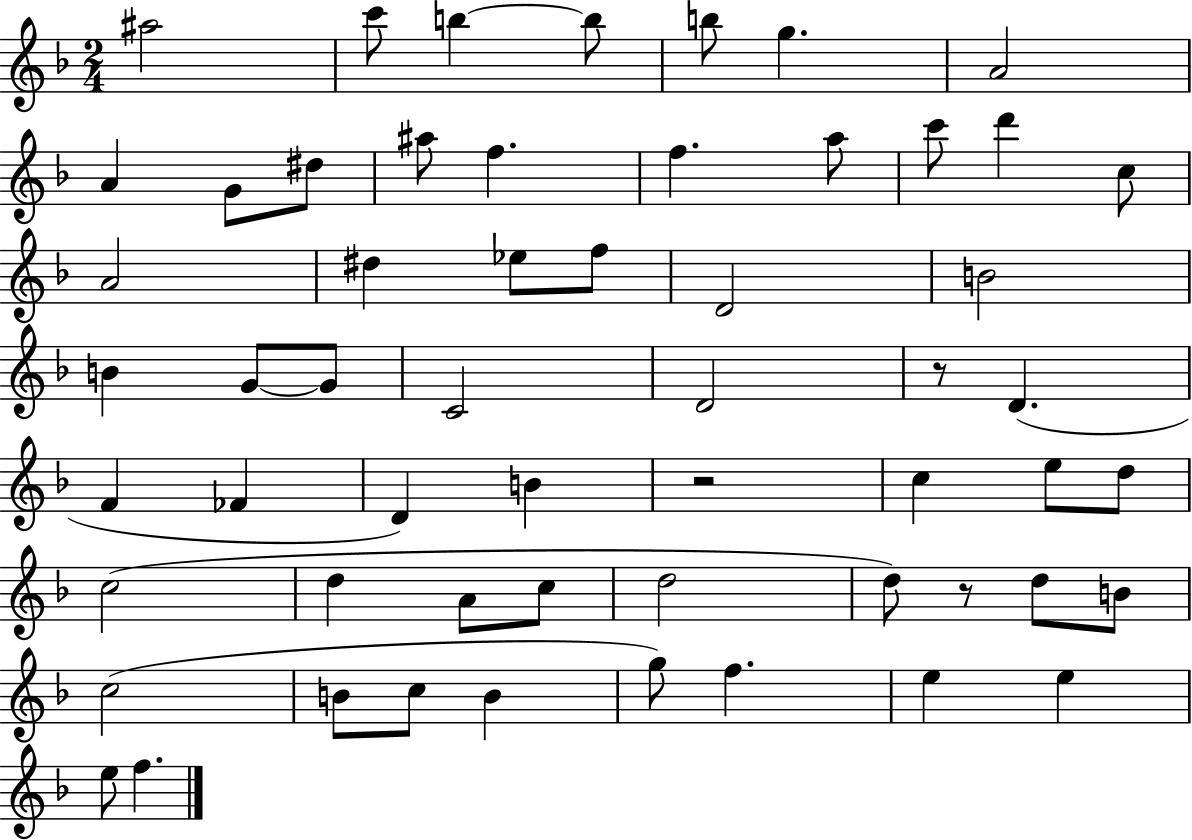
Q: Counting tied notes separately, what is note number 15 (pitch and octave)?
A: C6